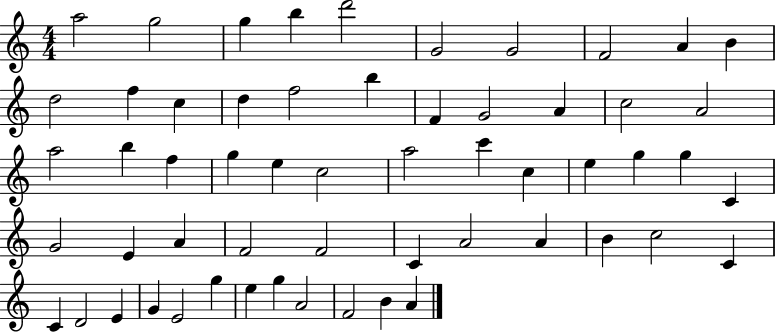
A5/h G5/h G5/q B5/q D6/h G4/h G4/h F4/h A4/q B4/q D5/h F5/q C5/q D5/q F5/h B5/q F4/q G4/h A4/q C5/h A4/h A5/h B5/q F5/q G5/q E5/q C5/h A5/h C6/q C5/q E5/q G5/q G5/q C4/q G4/h E4/q A4/q F4/h F4/h C4/q A4/h A4/q B4/q C5/h C4/q C4/q D4/h E4/q G4/q E4/h G5/q E5/q G5/q A4/h F4/h B4/q A4/q